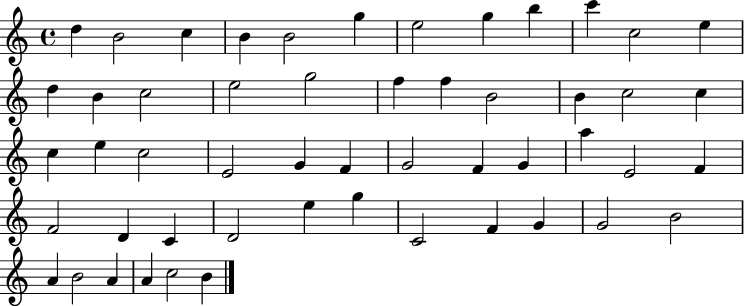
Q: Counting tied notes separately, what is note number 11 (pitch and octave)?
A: C5